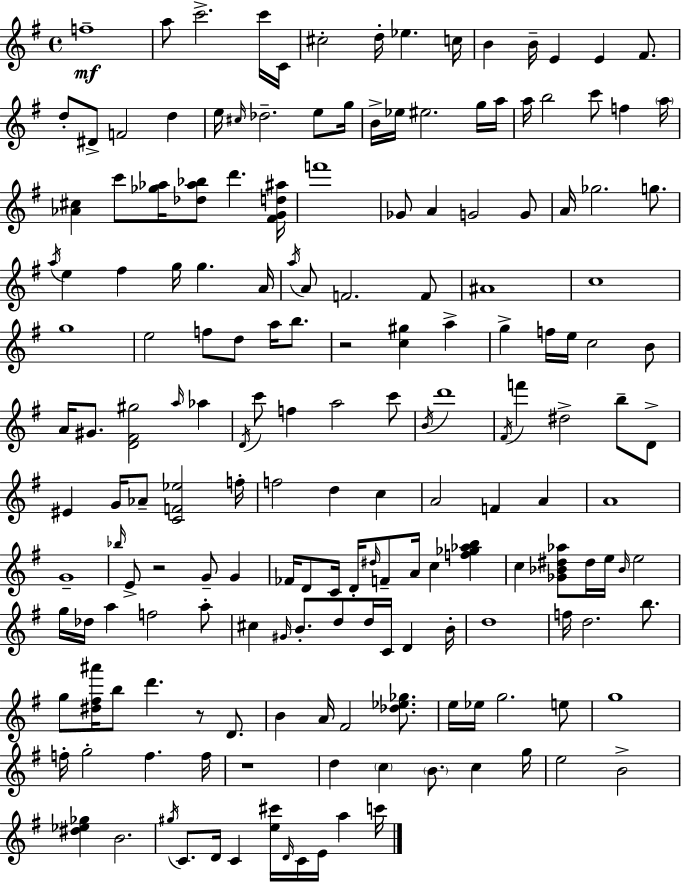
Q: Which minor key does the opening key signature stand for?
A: E minor